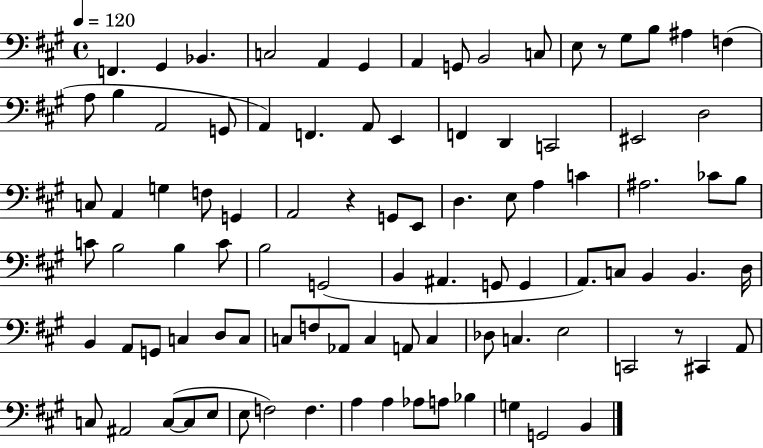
{
  \clef bass
  \time 4/4
  \defaultTimeSignature
  \key a \major
  \tempo 4 = 120
  f,4. gis,4 bes,4. | c2 a,4 gis,4 | a,4 g,8 b,2 c8 | e8 r8 gis8 b8 ais4 f4( | \break a8 b4 a,2 g,8 | a,4) f,4. a,8 e,4 | f,4 d,4 c,2 | eis,2 d2 | \break c8 a,4 g4 f8 g,4 | a,2 r4 g,8 e,8 | d4. e8 a4 c'4 | ais2. ces'8 b8 | \break c'8 b2 b4 c'8 | b2 g,2( | b,4 ais,4. g,8 g,4 | a,8.) c8 b,4 b,4. d16 | \break b,4 a,8 g,8 c4 d8 c8 | c8 f8 aes,8 c4 a,8 c4 | des8 c4. e2 | c,2 r8 cis,4 a,8 | \break c8 ais,2 c8~( c8 e8 | e8 f2) f4. | a4 a4 aes8 a8 bes4 | g4 g,2 b,4 | \break \bar "|."
}